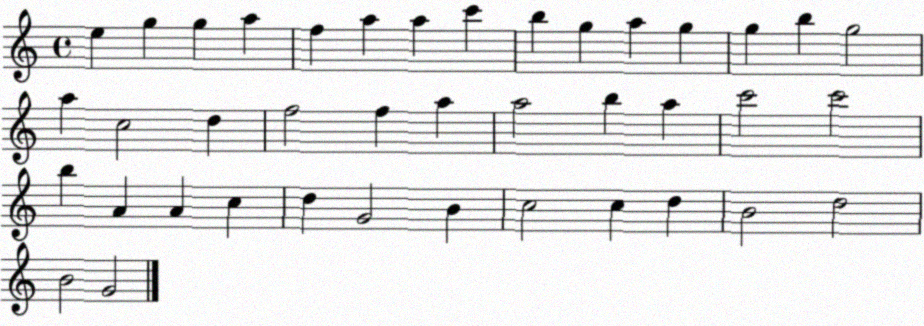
X:1
T:
M:C
L:1/8
K:C
e2 g2 g2 a2 | f2 a2 a2 c'2 | b2 g2 a2 g2 | g2 b2 g4 |
a2 c4 d2 | f4 f2 a2 | a4 b2 a2 | c'4 c'4 |
b2 A2 A2 c2 | d2 G4 B2 | c4 c2 d2 | B4 d4 |
B4 G4 |]